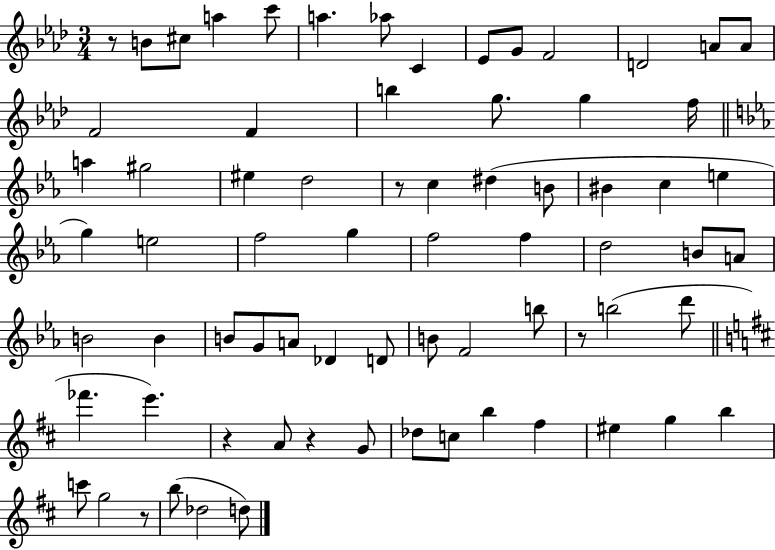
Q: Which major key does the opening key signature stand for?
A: Ab major